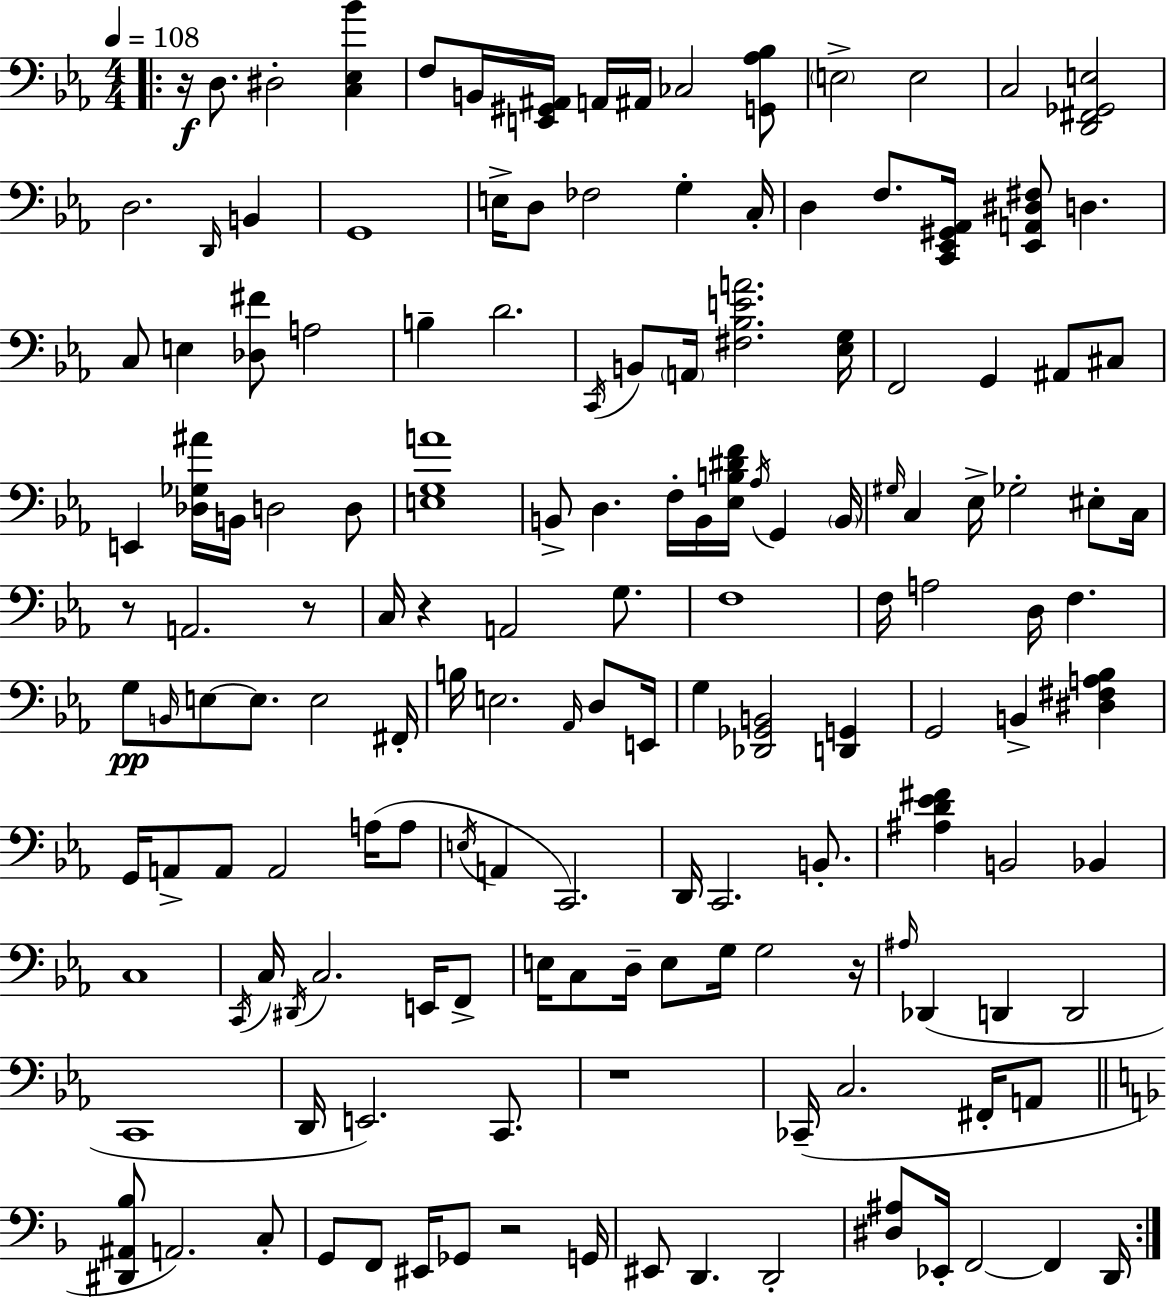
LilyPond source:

{
  \clef bass
  \numericTimeSignature
  \time 4/4
  \key ees \major
  \tempo 4 = 108
  \repeat volta 2 { \bar ".|:" r16\f d8. dis2-. <c ees bes'>4 | f8 b,16 <e, gis, ais,>16 a,16 ais,16 ces2 <g, aes bes>8 | \parenthesize e2-> e2 | c2 <d, fis, ges, e>2 | \break d2. \grace { d,16 } b,4 | g,1 | e16-> d8 fes2 g4-. c16-. | d4 f8. <c, ees, gis, aes,>16 <ees, a, dis fis>8 d4. | \break c8 e4 <des fis'>8 a2 | b4-- d'2. | \acciaccatura { c,16 } b,8 \parenthesize a,16 <fis bes e' a'>2. <ees g>16 | f,2 g,4 ais,8 cis8 | \break e,4 <des ges ais'>16 b,16 d2 d8 | <e g a'>1 | b,8-> d4. f16-. b,16 <ees b dis' f'>16 \acciaccatura { aes16 } g,4 \parenthesize b,16 | \grace { gis16 } c4 ees16-> ges2-. eis8-. c16 | \break r8 a,2. r8 | c16 r4 a,2 g8. | f1 | f16 a2 d16 f4. | \break g8\pp \grace { b,16 } e8~ e8. e2 fis,16-. | b16 e2. \grace { aes,16 } d8 e,16 | g4 <des, ges, b,>2 <d, g,>4 | g,2 b,4-> <dis fis a bes>4 | \break g,16 a,8-> a,8 a,2 a16( a8 | \acciaccatura { e16 } a,4 c,2.) | d,16 c,2. b,8.-. | <ais d' ees' fis'>4 b,2 bes,4 | \break c1 | \acciaccatura { c,16 } c16 \acciaccatura { dis,16 } c2. e,16 f,8-> | e16 c8 d16-- e8 g16 g2 r16 | \grace { ais16 } des,4( d,4 d,2 | \break c,1 | d,16 e,2.) c,8. | r1 | ces,16--( c2. fis,16-. a,8 | \break \bar "||" \break \key d \minor <dis, ais, bes>8 a,2.) c8-. | g,8 f,8 eis,16 ges,8 r2 g,16 | eis,8 d,4. d,2-. | <dis ais>8 ees,16-. f,2~ f,4 d,16 | \break }
}